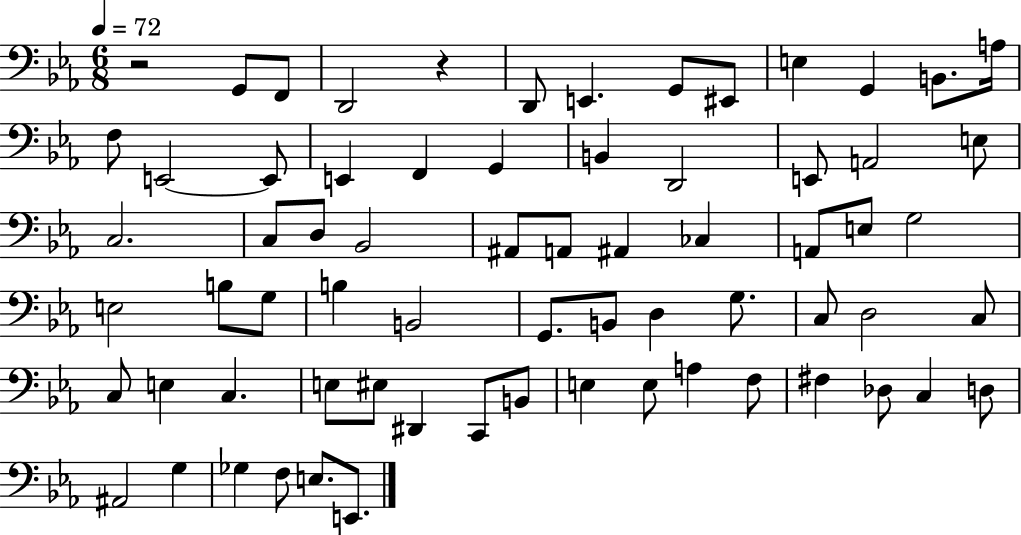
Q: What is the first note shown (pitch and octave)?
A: G2